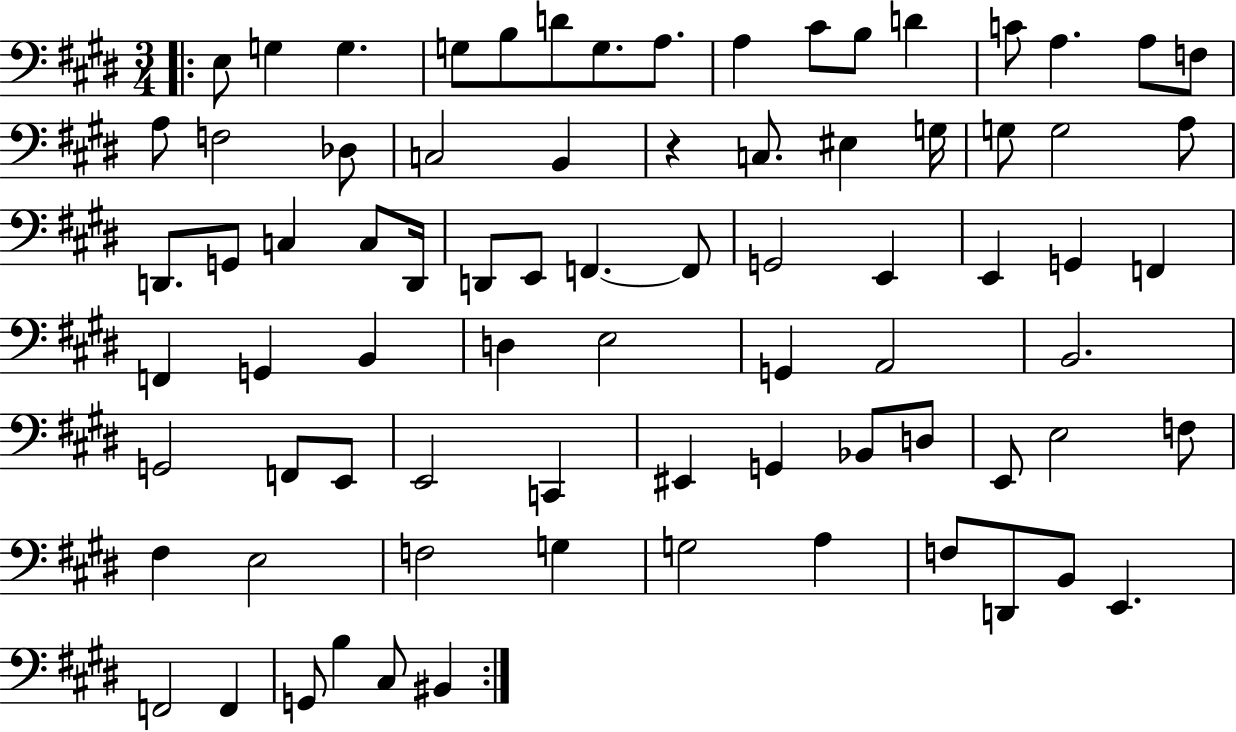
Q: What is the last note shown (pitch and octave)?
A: B#2